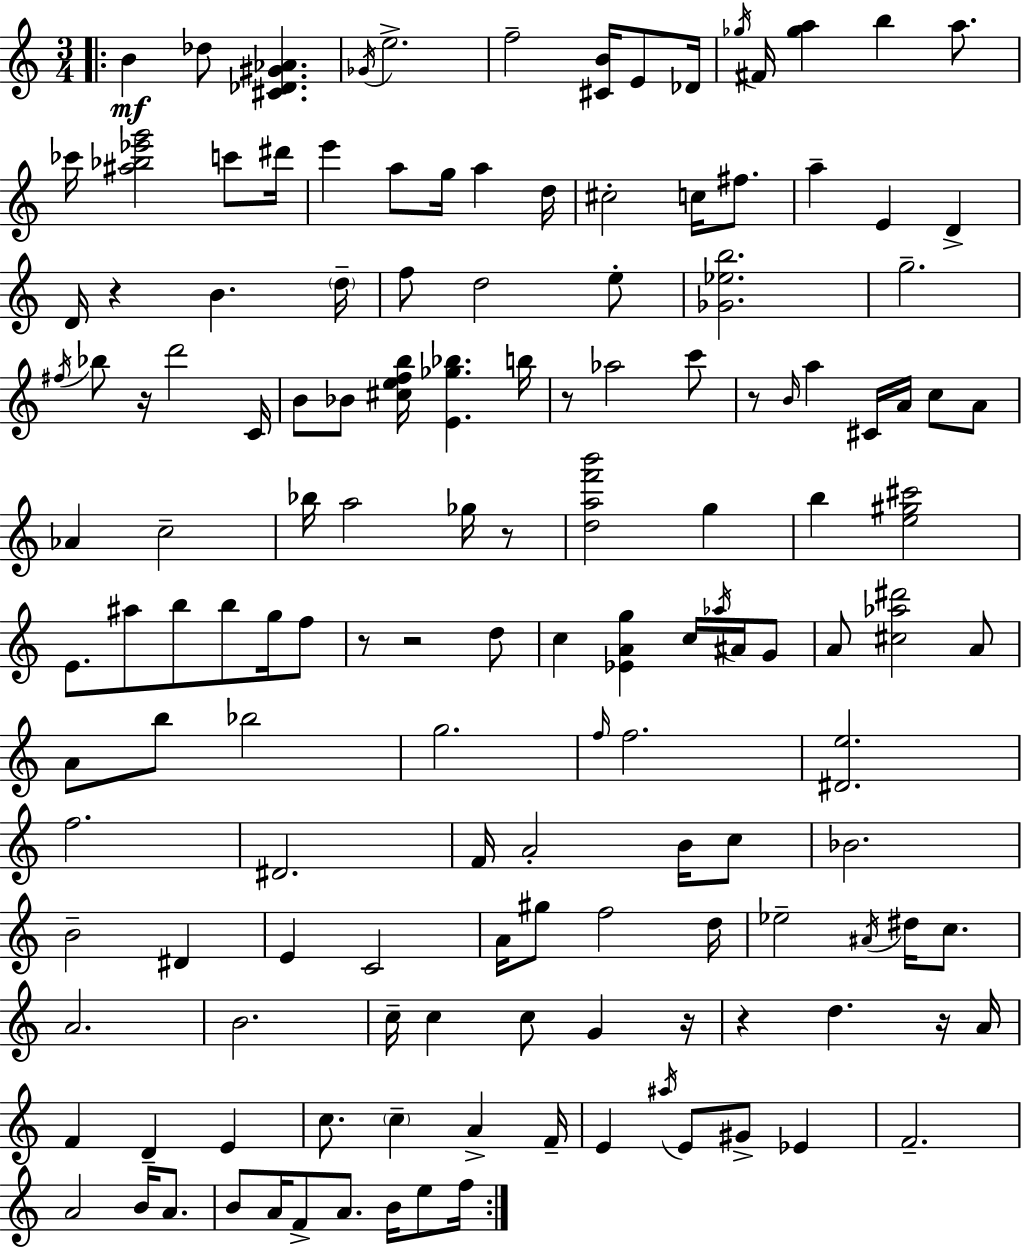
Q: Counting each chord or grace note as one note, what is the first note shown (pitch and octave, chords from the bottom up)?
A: B4